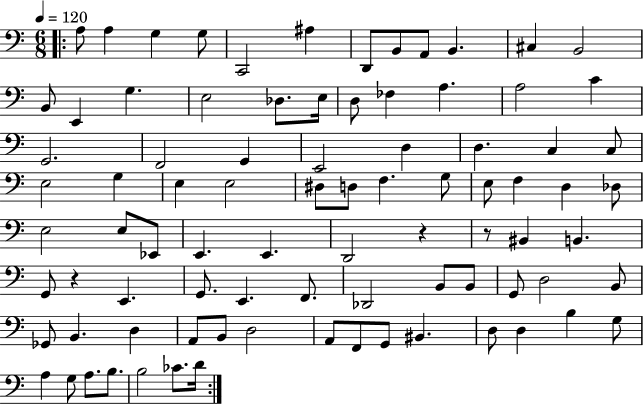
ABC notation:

X:1
T:
M:6/8
L:1/8
Q:1/4=120
K:C clef=bass
|: A, A,2 G,2 G, | C,,4 ^A,2 | D,, B,, A,, B,,3 | ^C,2 B,,4 |
B,, E,,2 G,3 | E,4 _D,3/2 E,/2 | D, _F,2 A,3 | A,4 C2 |
G,,6 | F,,4 G,,2 | E,,4 D,2 | D,3 C,2 C, |
E,4 G,2 | E,2 E,4 | ^D, =D, F,3 G, | E, F,2 D,2 _D, |
E,4 E, _E,, | E,,3 E,,3 | D,,4 z2 | z ^B,,2 =B,,3 |
G,, z2 E,,3 | G,,3/2 E,,3 F,,3/2 | _D,,4 B,, B,, | G,, D,4 B,, |
_G,, B,,3 D,2 | A,, B,, D,4 | A,, F,, G,, ^B,,3 | D, D,2 B,2 G, |
A,2 G, A,3/2 B,3/2 | B,4 _C3/2 D/2 :|